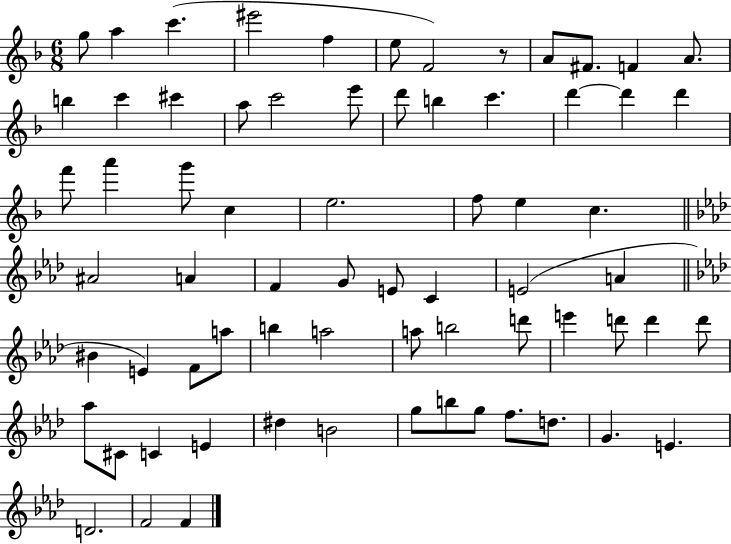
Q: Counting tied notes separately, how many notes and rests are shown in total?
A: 69